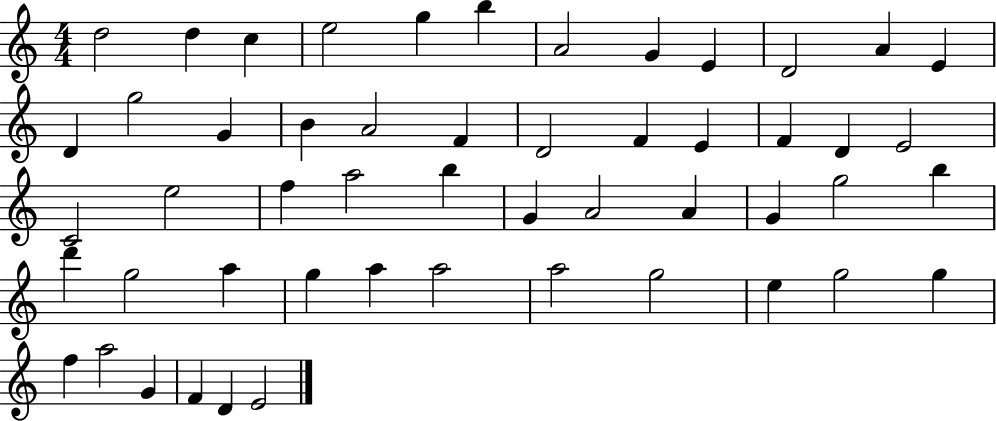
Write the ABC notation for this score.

X:1
T:
M:4/4
L:1/8
K:C
d4 d2 c2 | e4 g2 b2 | A4 G2 E2 | D4 A2 E2 |
D2 g4 G2 | B2 A4 F2 | D4 F2 E2 | F2 D2 E4 |
C4 e4 | f2 a4 b2 | G2 A4 A2 | G2 g4 b2 |
d'2 g4 a2 | g2 a2 a4 | a4 g4 | e2 g4 g2 |
f2 a4 G2 | F2 D2 E4 |]